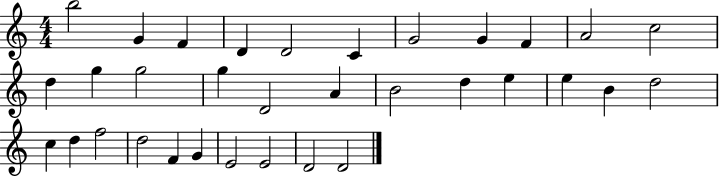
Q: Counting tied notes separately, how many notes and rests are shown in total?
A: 33